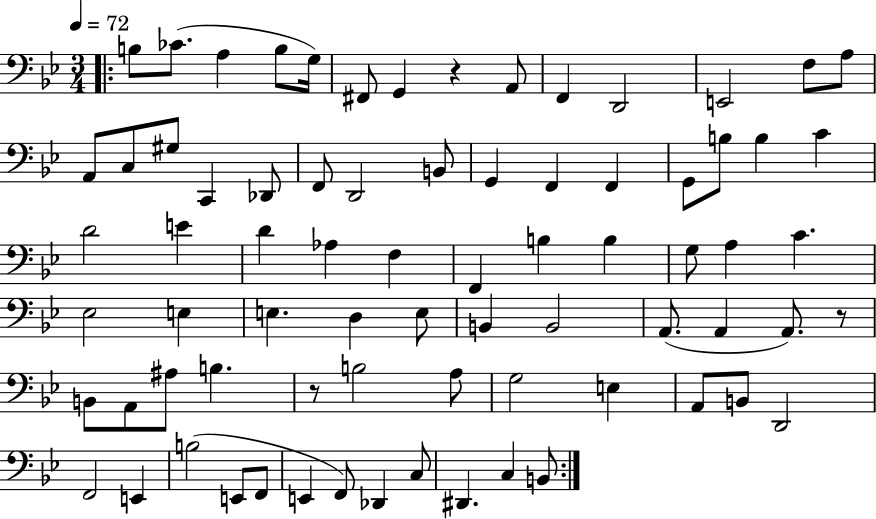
B3/e Cb4/e. A3/q B3/e G3/s F#2/e G2/q R/q A2/e F2/q D2/h E2/h F3/e A3/e A2/e C3/e G#3/e C2/q Db2/e F2/e D2/h B2/e G2/q F2/q F2/q G2/e B3/e B3/q C4/q D4/h E4/q D4/q Ab3/q F3/q F2/q B3/q B3/q G3/e A3/q C4/q. Eb3/h E3/q E3/q. D3/q E3/e B2/q B2/h A2/e. A2/q A2/e. R/e B2/e A2/e A#3/e B3/q. R/e B3/h A3/e G3/h E3/q A2/e B2/e D2/h F2/h E2/q B3/h E2/e F2/e E2/q F2/e Db2/q C3/e D#2/q. C3/q B2/e